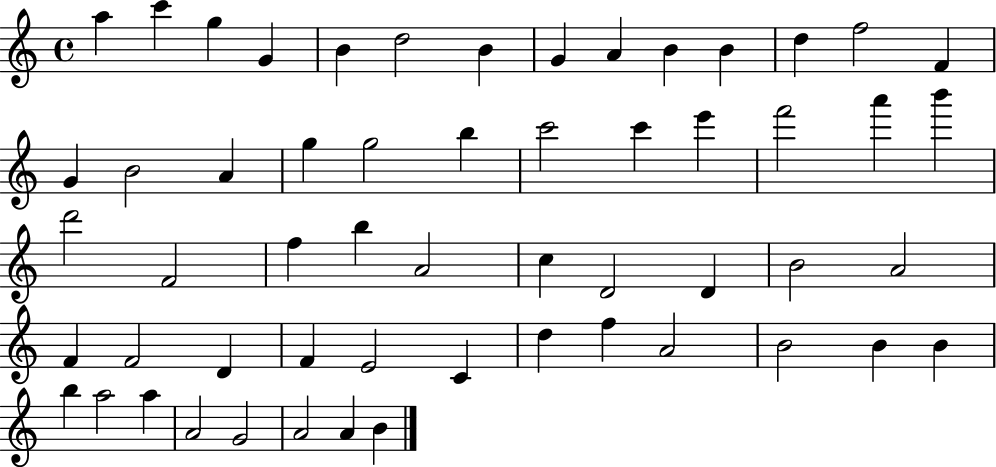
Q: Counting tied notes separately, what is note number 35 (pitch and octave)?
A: B4